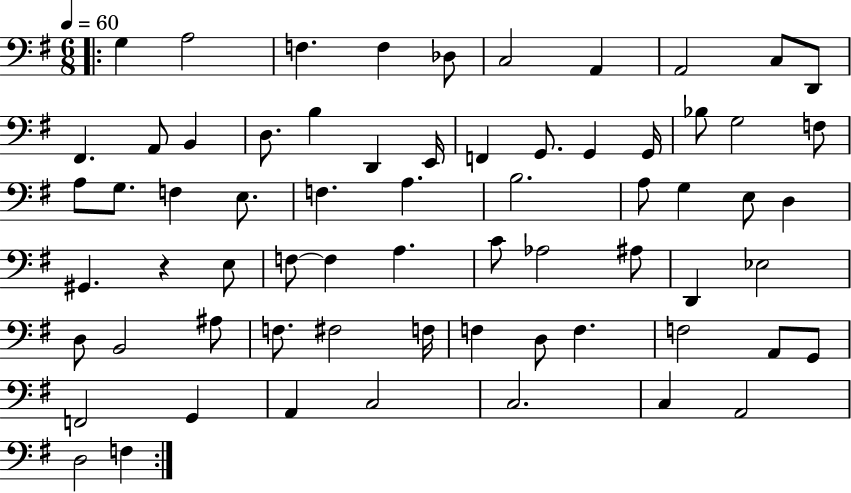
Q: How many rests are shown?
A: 1